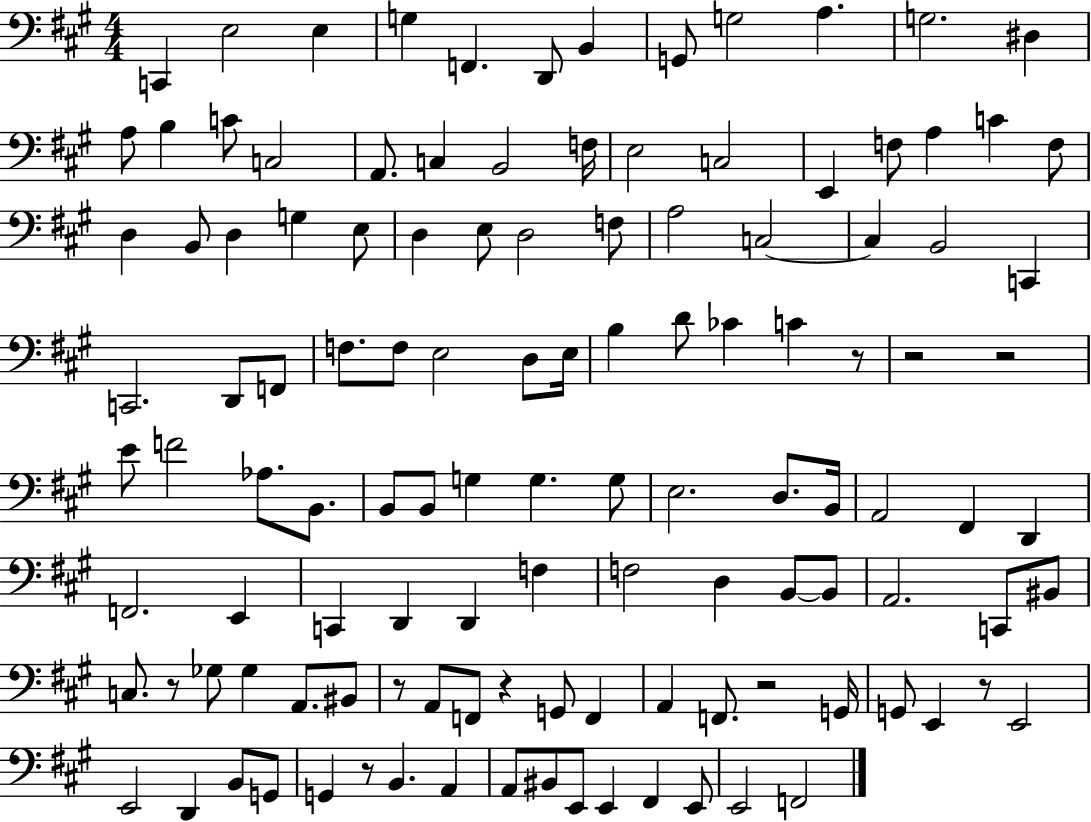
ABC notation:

X:1
T:
M:4/4
L:1/8
K:A clef=bass
=C,,2 E,4 E,2 | =G,2 =F,,3 D,, B,,2 | =G,, =G,4 A,3 | =G,6 ^D,2 |
A, B,2 =C =C,4 | A,,3/2 =C,2 B,,4 =F,/2 | E,4 =C,4 | E,,2 =F, A,2 =C2 =F, |
D,2 B,, D,2 =G,2 E, | D,2 E, D,4 =F, | A,4 =C,4- | =C,2 B,,4 =C,,2 |
=C,,6 D,, =F,, | =F,3/2 =F, E,4 D, E,/2 | B,2 D _C2 =C2 z | z4 z4 |
E =F4 _A,3/2 B,,3/2 | B,, B,, =G,2 =G,3 =G, | E,6 D,3/2 B,,/2 | A,,4 F,,2 D,,2 |
=F,,6 E,,2 | =C,,2 D,,2 D,,2 =F,2 | =F,4 D,2 B,,- B,, | A,,6 =C,, ^B,, |
=C,3/2 z _G, _G,2 A,,3/2 ^B,, | z A,, =F,, z2 =G,, =F,,2 | A,,2 =F,,3/2 z4 =G,,/2 | =G,, E,,2 z E,,4 |
E,,4 D,,2 B,, =G,, | =G,,2 z B,,3 A,,2 | A,, ^B,, E,, E,,2 F,,2 E,, | E,,4 =F,,4 |]